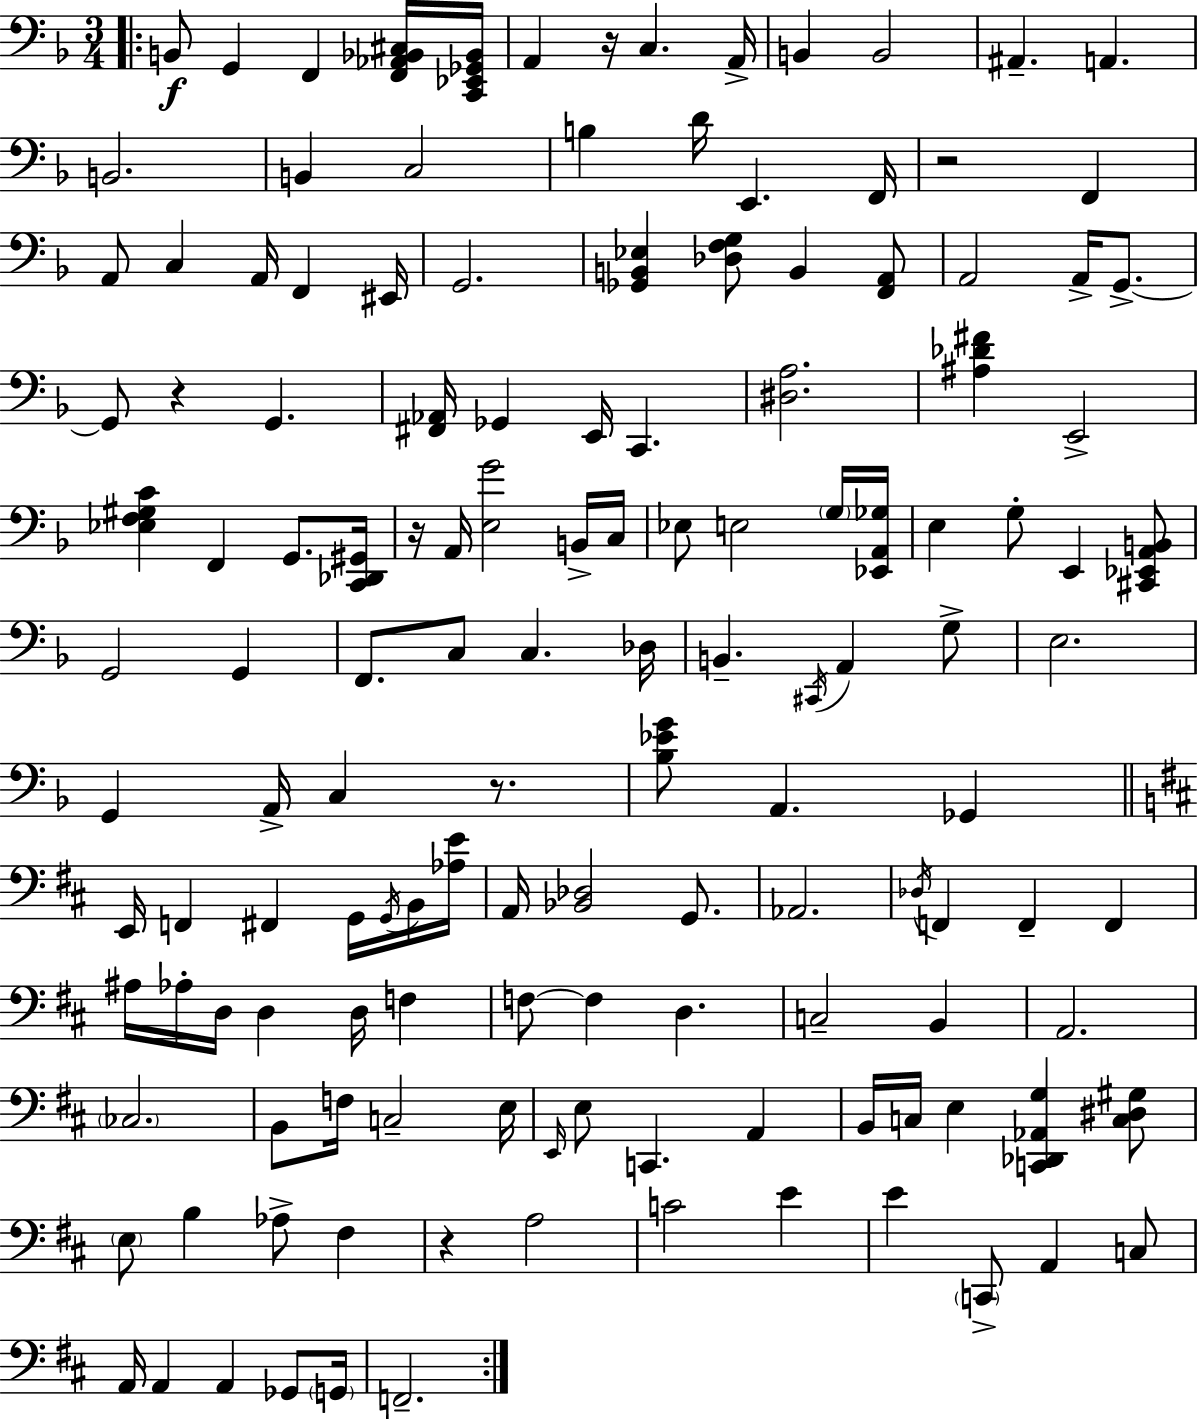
X:1
T:
M:3/4
L:1/8
K:Dm clef=bass
|: !f!=B,, G,,2 F,,2 [F,,_A,,_B,,^C,]/2 [=C,,_E,,_G,,_B,,]/2 | A,,2 z/2 C,3 !accent!A,,/2 | =B,,2 =B,,4 | !tenuto!^A,,3 =A,,3 |
=B,,6 | =B,,2 C,4 | =B,2 D/2 E,,3 F,,/2 | z4 F,,2 |
A,, C,2 A,,/2 F,,2 ^E,,/2 | G,,6 | [_G,,=B,,_E,]2 [_D,F,=G,] =B,,2 [F,,A,,] | A,,4 !accent!A,,/2 !accent!G,,3/2- |
G,, z2 G,,3 | [^F,,_A,,]/2 _G,,2 E,,/2 C,,3 | [^D,A,]6 | [^A,_D^F]2 !accent!E,,4 |
[_E,F,^G,C]2 F,,2 =G,,3/2 [C,,_D,,^G,,]/2 | z/2 A,,/2 [E,G]4 !accent!=B,,/2 C,/2 | _E, =E,4 G,/2 [_E,,A,,_G,]/2 | E,2 .G, E,,2 [^C,,_E,,A,,=B,,] |
G,,4 G,,2 | F,,3/2 C, C,3 _D,/2 | !tenuto!=B,,3 {/^C,,/2} A,,2 !accent!G, | E,6 |
G,,2 !accent!A,,/2 C,2 z3/2 | [B,_EG] A,,3 _G,,2 ||
K:D clef=bass
E,,/2 =F,,2 ^F,,2 G,,/2 {/G,,/2} B,,/2 [_A,E]/2 | A,,/2 [_B,,_D,]4 G,,3/2 | _A,,6 | {/_D,/2} =F,,2 !tenuto!=F,,2 =F,,2 |
^A,/2 ._A,/2 D,/2 D,2 D,/2 =F,2 | =F,- =F,2 D,3 | !tenuto!=C,4 B,,2 | A,,6 |
_C,6 | B,, =F,/2 !tenuto!=C,4 E,/2 | {E,,/2} E, =C,,3 A,,2 | B,,/2 =C,/2 E,2 [=C,,_D,,_A,,G,]2 [=C,^D,^G,] |
E, B,2 !accent!_A, F,2 | z2 A,4 | =C4 E2 | E2 !accent!=C,, A,,2 =C, |
A,,/2 A,,2 A,,2 _G,, =G,,/2 | !tenuto!=F,,6 :|